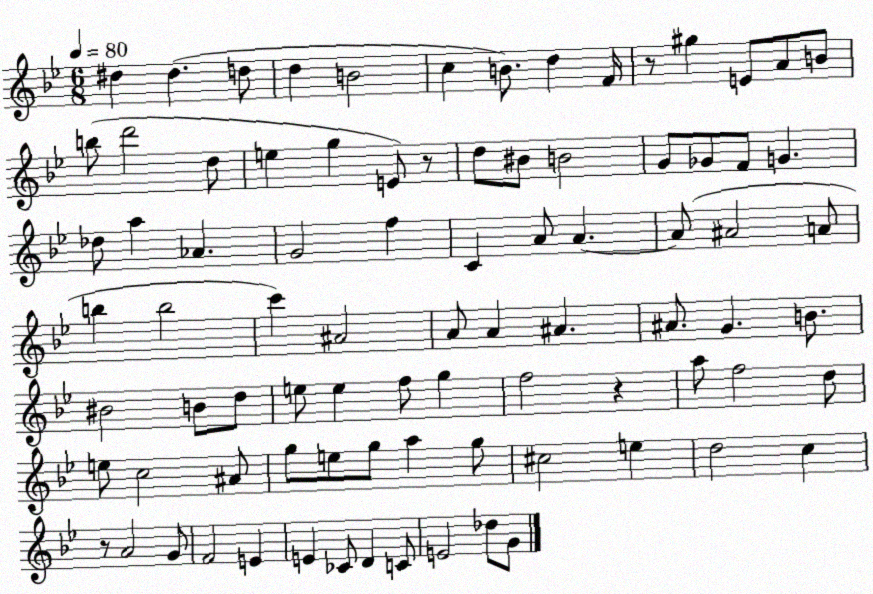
X:1
T:
M:6/8
L:1/8
Q:1/4=80
K:Bb
^d2 (^d3 =d | d2 =B4 | c2 =B3/2) d2 F/2 | z ^g2 =E A =B |
(=b d'4 d | =e2 g2 =E) z | d ^B =B4 | G _G F =G3 |
_d a2 _A3 | G4 f2 | C2 A A3- | (A ^A4 =A |
=b2 =b4 | c'2) ^A4 | A A2 ^A3 | ^A3/2 G3 =B3/2 |
^B4 =B d | =e =e2 f g2 | f4 z2 | a f4 d |
=e c4 ^A | g =e g a2 g | ^c4 =e2 | d4 c2 |
z A4 G | F4 =E2 | =E2 _C D2 =C | =E4 _d G |]